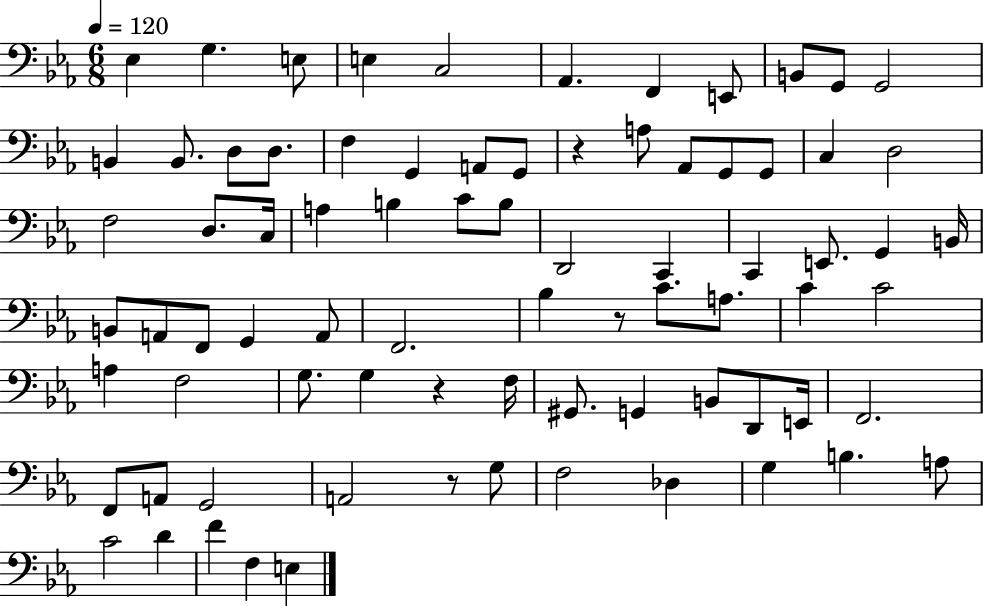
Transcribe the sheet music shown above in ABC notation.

X:1
T:
M:6/8
L:1/8
Q:1/4=120
K:Eb clef=bass
E,2 G,3 =E, | =E,2 C,4 | A,,3 F,,2 =E,, | =B,, G,, G,,4 |
=B,,2 =B,,3/2 D, D,3/2 | F,2 G,,2 =A,, G,, | z2 =A, _A,, G,, G,, | C,2 D,4 |
F,4 D,3/2 C,/2 | =A,2 =B,2 C =B, | D,,4 C,,2 | C,,2 =E,,3/2 G,,2 =B,,/2 |
=B,, =A,, F,, G,,2 =A,, | F,,6 | B,2 z C3/2 =A,3/2 | C2 C4 |
=A,2 F,4 | G,3/2 G,2 z2 F,/2 | ^G,,3/2 =G,,2 =B,, D,, =E,,/2 | F,,6 |
F,, =A,, G,,4 | =A,,4 z G, | F,4 _D,2 | G,2 =B,3 =A, |
C4 D2 | F2 F,2 =E,2 |]